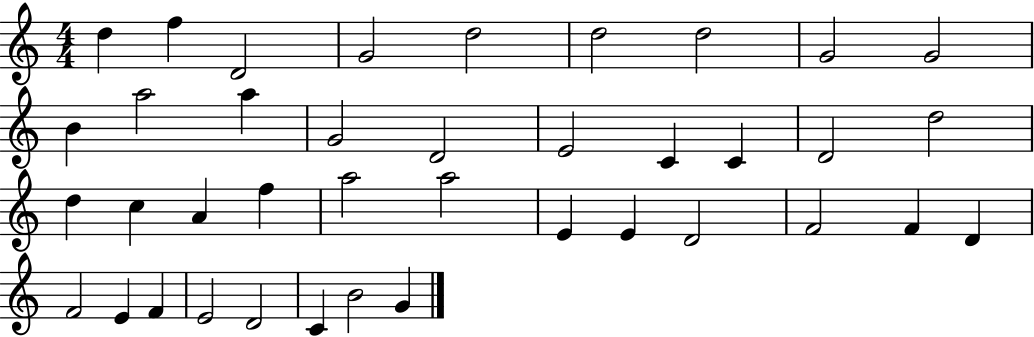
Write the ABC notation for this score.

X:1
T:
M:4/4
L:1/8
K:C
d2 f2 D4 | G4 d4 | d4 d4 | G4 G4 |
B2 a4 a2 | G4 D4 | E4 C2 C2 | D4 d4 |
d2 c2 A2 f2 | a4 a4 | E2 E2 D4 | F4 F2 D2 |
F4 E2 F2 | E4 D4 | C2 B4 G2 |]